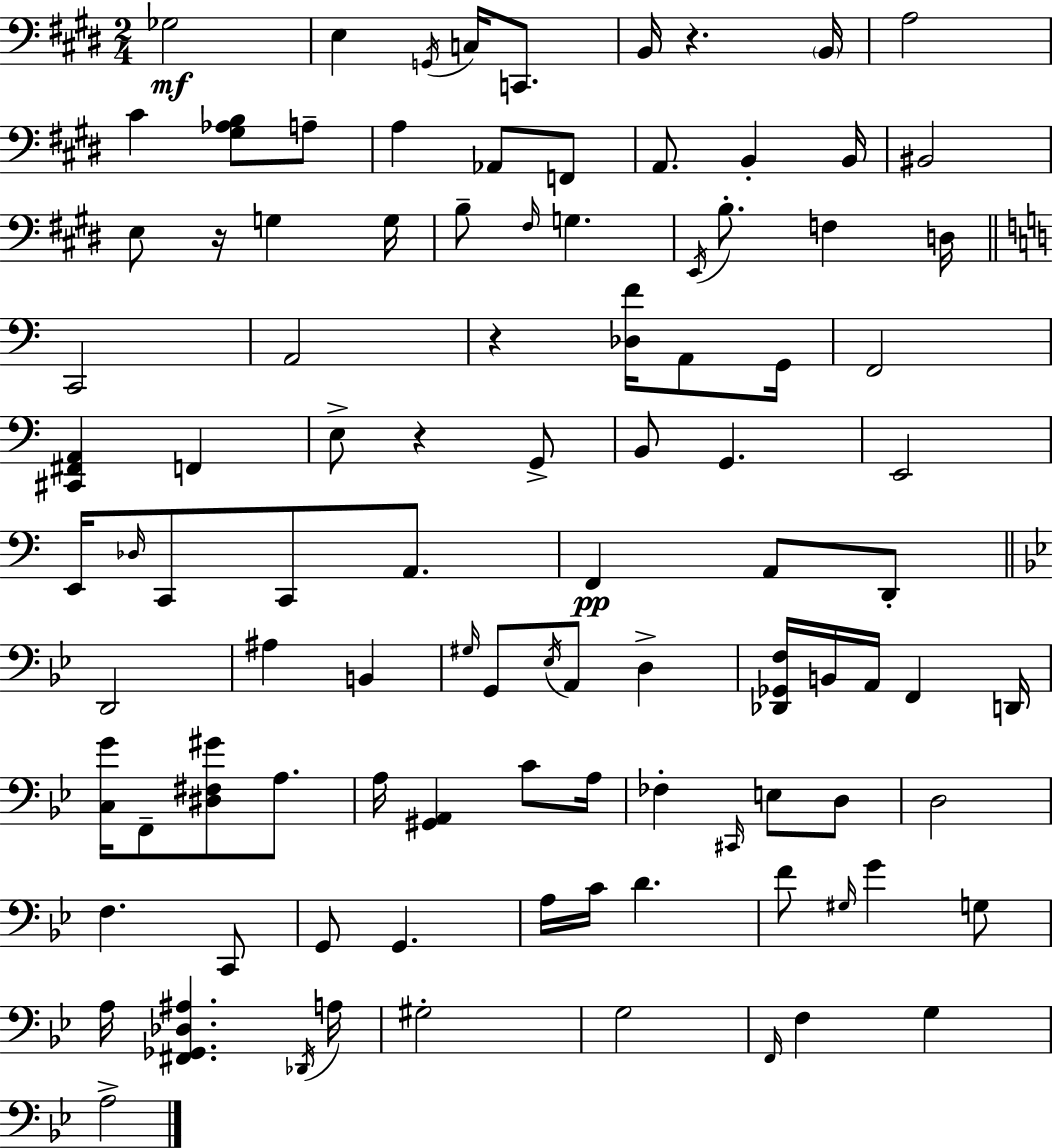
X:1
T:
M:2/4
L:1/8
K:E clef=bass
!mf!_G,4 | E,2 {/=G,,/2} =C,/2 =C,,3/2 | B,,/2 z3 B,,/2 | A,4 |
C2 [G,_A,B,] !tenuto!=A, | A,2 _A,, =F,, | A,,3/2 .B,,2 B,,/2 | ^B,,4 |
E, z/2 =G,2 =G,/2 | !tenuto!B, {F,/2} =G,3 | {/E,,/2} .B,3/2 =F,2 =D,/2 ||
K:C clef=bass
C,,4 | A,,4 | z2 [_D,F]/2 A,, G,,/2 | F,,4 |
[^C,,^F,,A,,]2 =F,,2 | !accent!E, z2 !accent!G,, | B,, G,,3 | E,,4 |
E,,/2 {_D,/2} C,, C,, A,,3/2 | !pp!F,,2 A,, .D,, ||
K:Gm clef=bass
D,,4 | ^A,2 =B,,2 | {^G,/2} =G,, {/E,/2} A,, !accent!D,2 | [_D,,_G,,F,]/2 =B,,/2 A,,/2 F,,2 =D,,/2 |
[C,G]/2 !tenuto!F,, [^D,^F,^G] A,3/2 | A,/2 [^G,,A,,]2 C A,/2 | ._F,2 {^C,,/2} =E, D, | D,4 |
F,3 C,, | G,, G,,3 | A,/2 C/2 D3 | F {^G,/2} =G2 =G, |
A,/2 [^F,,_G,,_D,^A,]3 {/_D,,/2} =A,/2 | .^G,4 | G,4 | {F,,/2} F,2 G,2 |
!accent!A,4 |]